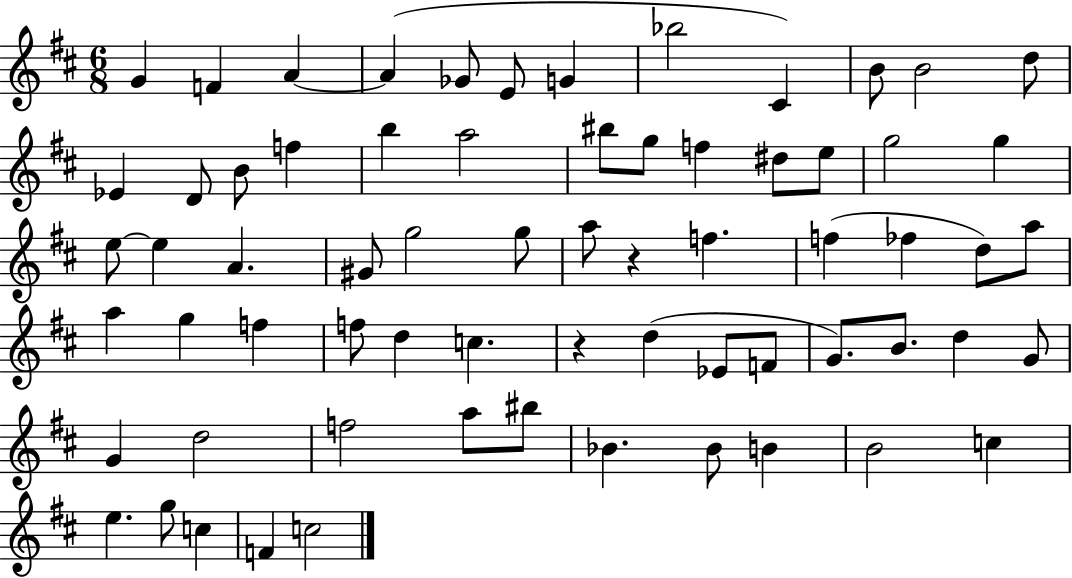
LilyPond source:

{
  \clef treble
  \numericTimeSignature
  \time 6/8
  \key d \major
  g'4 f'4 a'4~ | a'4( ges'8 e'8 g'4 | bes''2 cis'4) | b'8 b'2 d''8 | \break ees'4 d'8 b'8 f''4 | b''4 a''2 | bis''8 g''8 f''4 dis''8 e''8 | g''2 g''4 | \break e''8~ e''4 a'4. | gis'8 g''2 g''8 | a''8 r4 f''4. | f''4( fes''4 d''8) a''8 | \break a''4 g''4 f''4 | f''8 d''4 c''4. | r4 d''4( ees'8 f'8 | g'8.) b'8. d''4 g'8 | \break g'4 d''2 | f''2 a''8 bis''8 | bes'4. bes'8 b'4 | b'2 c''4 | \break e''4. g''8 c''4 | f'4 c''2 | \bar "|."
}